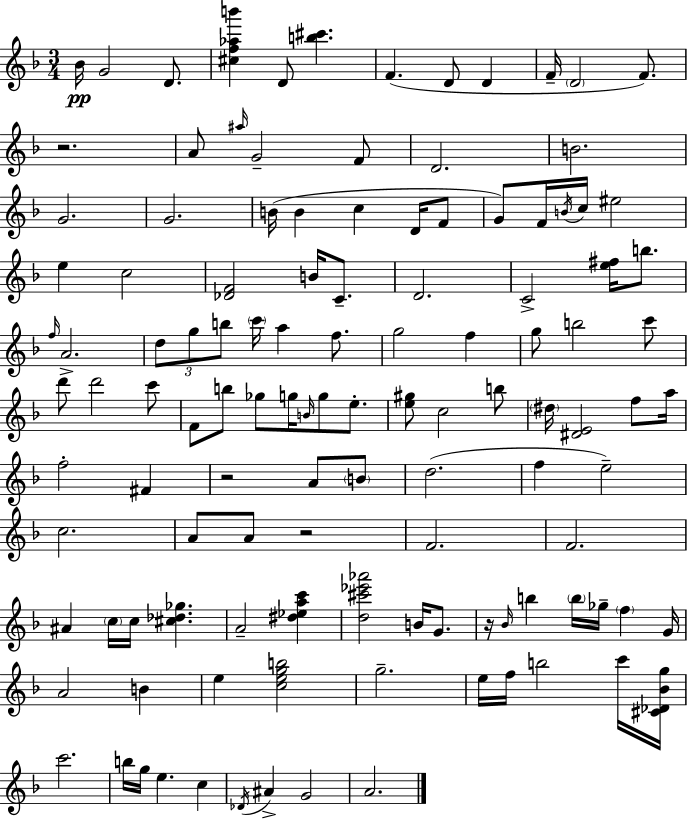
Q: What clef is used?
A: treble